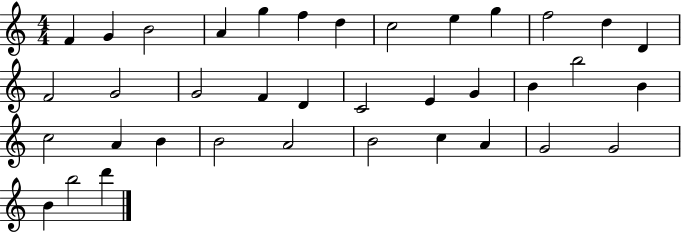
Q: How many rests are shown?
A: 0